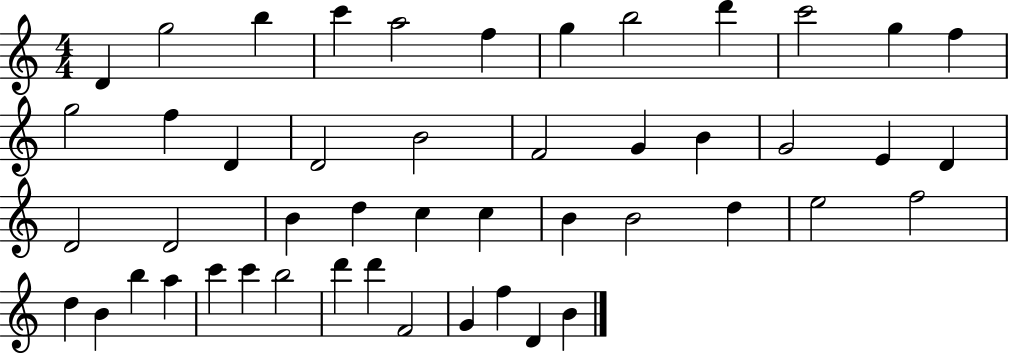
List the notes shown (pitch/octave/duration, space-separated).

D4/q G5/h B5/q C6/q A5/h F5/q G5/q B5/h D6/q C6/h G5/q F5/q G5/h F5/q D4/q D4/h B4/h F4/h G4/q B4/q G4/h E4/q D4/q D4/h D4/h B4/q D5/q C5/q C5/q B4/q B4/h D5/q E5/h F5/h D5/q B4/q B5/q A5/q C6/q C6/q B5/h D6/q D6/q F4/h G4/q F5/q D4/q B4/q